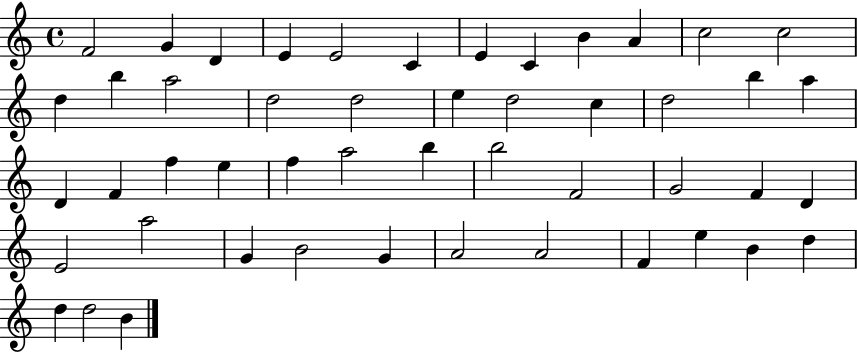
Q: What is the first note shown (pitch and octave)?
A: F4